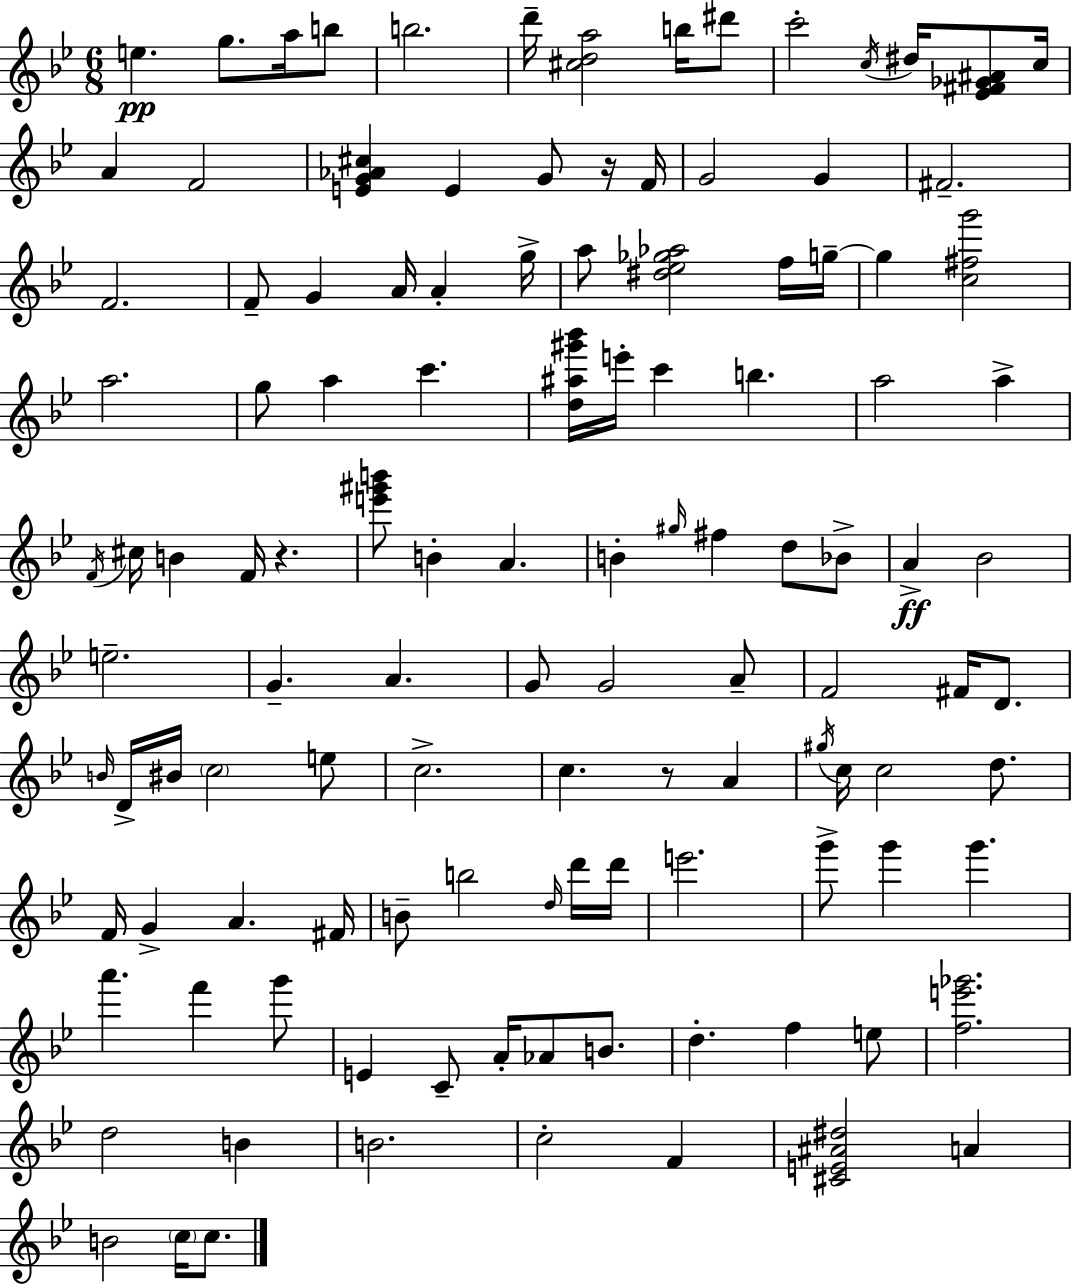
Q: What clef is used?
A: treble